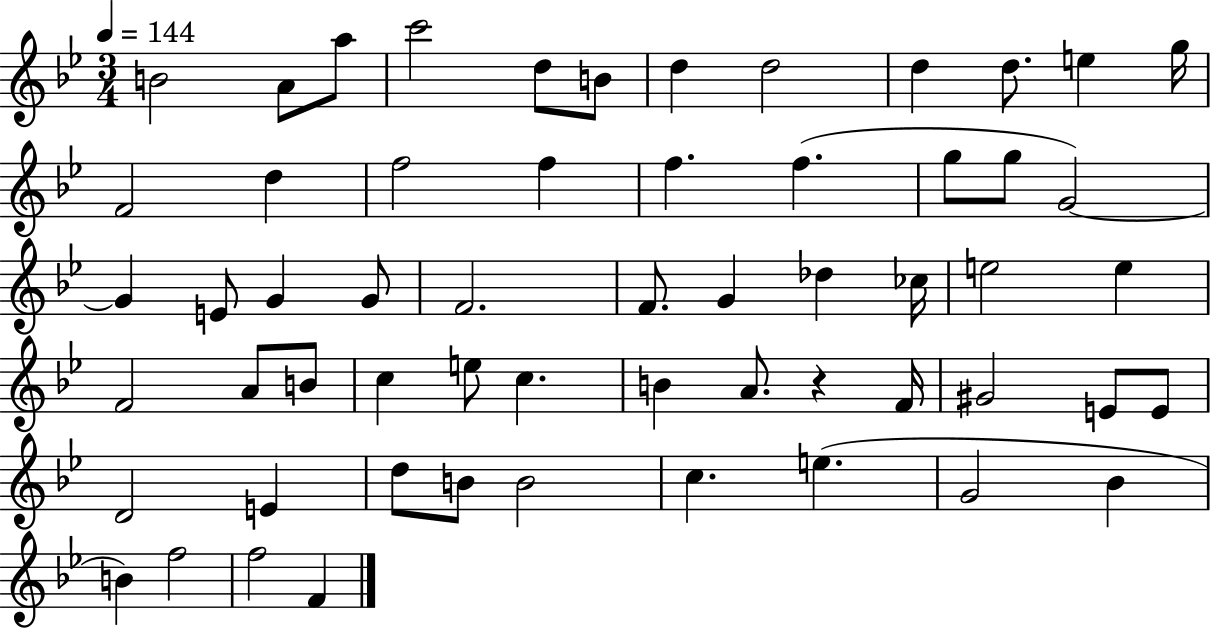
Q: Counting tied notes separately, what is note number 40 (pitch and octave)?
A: A4